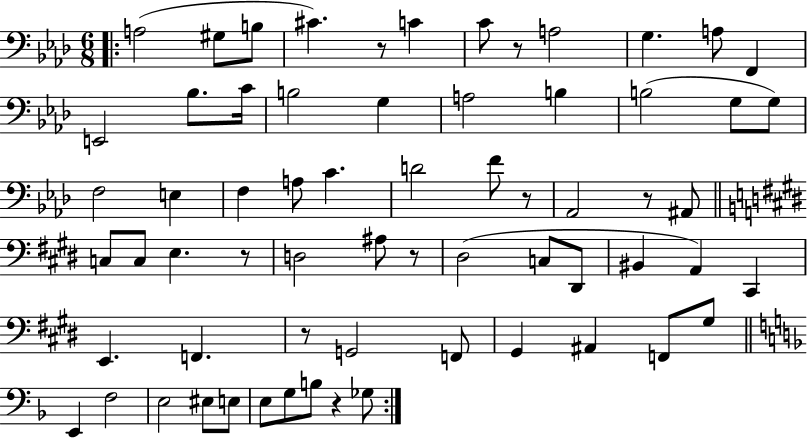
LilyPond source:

{
  \clef bass
  \numericTimeSignature
  \time 6/8
  \key aes \major
  \repeat volta 2 { \bar ".|:" a2( gis8 b8 | cis'4.) r8 c'4 | c'8 r8 a2 | g4. a8 f,4 | \break e,2 bes8. c'16 | b2 g4 | a2 b4 | b2( g8 g8) | \break f2 e4 | f4 a8 c'4. | d'2 f'8 r8 | aes,2 r8 ais,8 | \break \bar "||" \break \key e \major c8 c8 e4. r8 | d2 ais8 r8 | dis2( c8 dis,8 | bis,4 a,4) cis,4 | \break e,4. f,4. | r8 g,2 f,8 | gis,4 ais,4 f,8 gis8 | \bar "||" \break \key f \major e,4 f2 | e2 eis8 e8 | e8 g8 b8 r4 ges8 | }
}